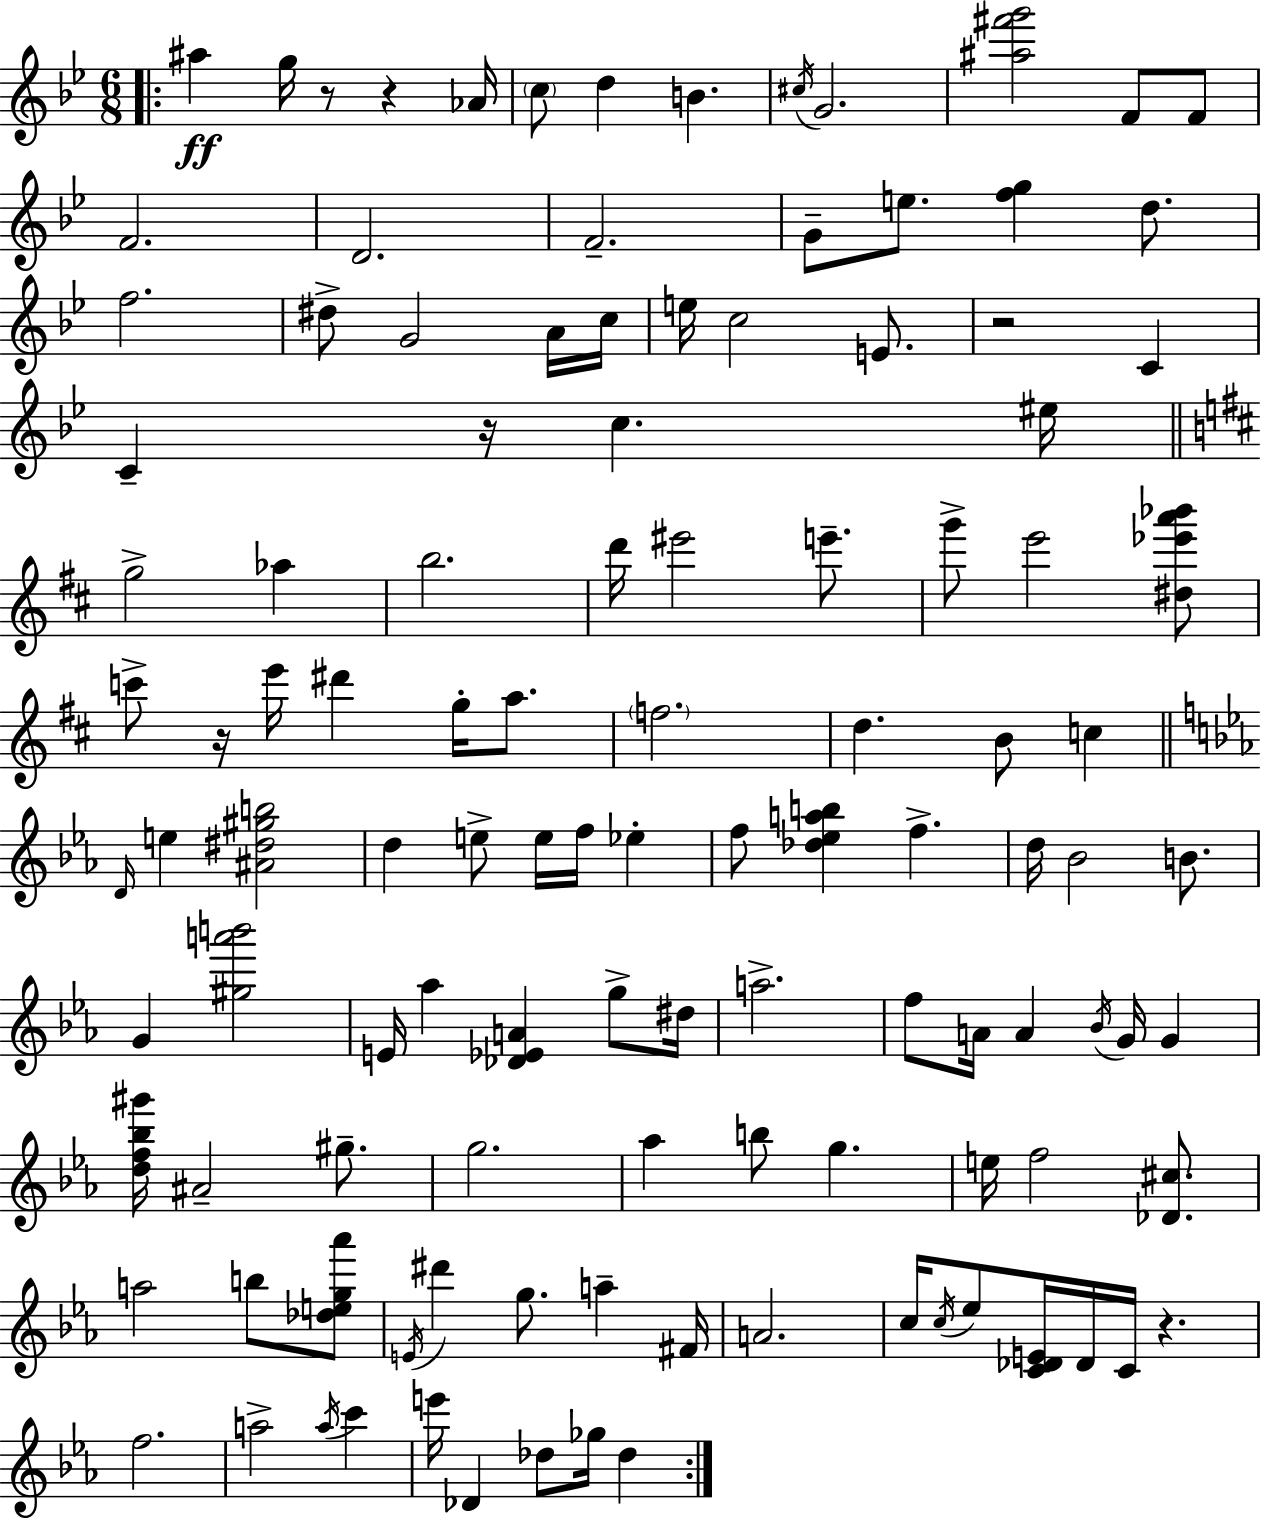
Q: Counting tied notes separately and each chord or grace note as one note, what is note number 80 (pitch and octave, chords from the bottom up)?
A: G5